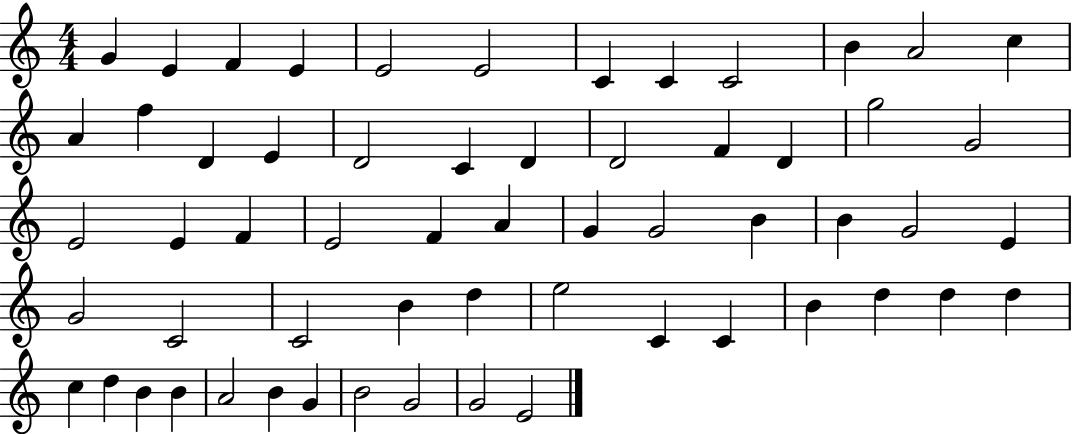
X:1
T:
M:4/4
L:1/8
K:C
G2 E2 F2 E2 | E4 E4 | C2 C2 C4 | B2 A4 c2 |
A2 f2 D2 E2 | D4 C2 D2 | D4 F2 D2 | g4 G4 |
E4 E2 F2 | E4 F2 A2 | G2 G4 B2 | B2 G4 E2 |
G4 C4 | C4 B2 d2 | e4 C2 C2 | B2 d2 d2 d2 |
c2 d2 B2 B2 | A4 B2 G2 | B4 G4 | G4 E4 |]